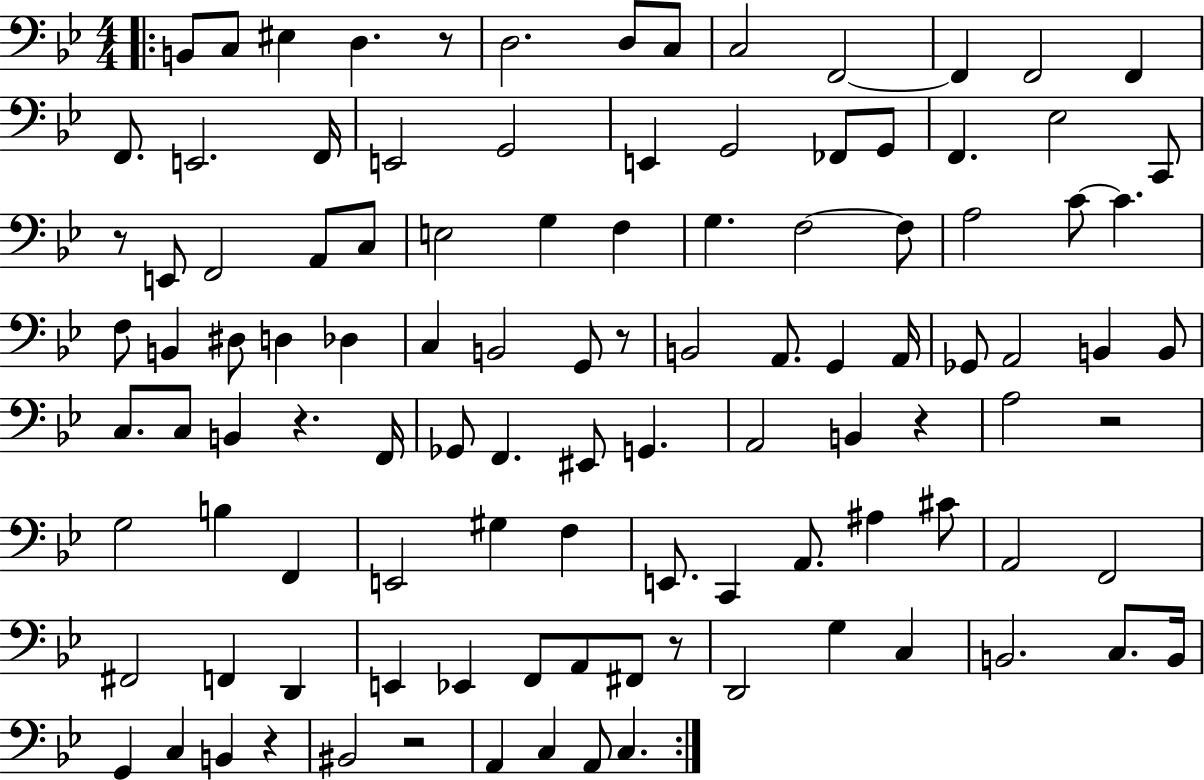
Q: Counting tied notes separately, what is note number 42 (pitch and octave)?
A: Db3